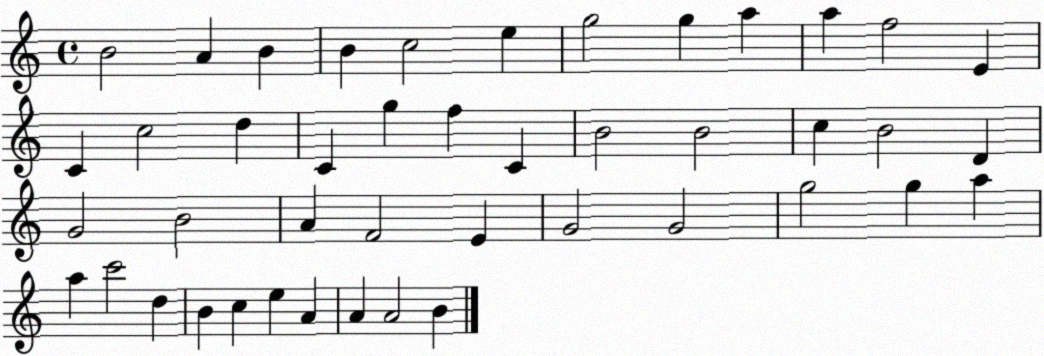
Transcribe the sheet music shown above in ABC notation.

X:1
T:
M:C
L:1/8
K:C
B4 A2 B2 | B2 c4 e2 | g4 g2 a2 | a2 f4 E2 |
C2 c4 d2 | C2 g2 f2 C2 | B4 B4 | c2 B4 D2 |
G4 B4 | A2 F4 E2 | G4 G4 | g4 g2 a2 |
a2 c'4 d2 | B2 c2 e2 A2 | A2 A4 B2 |]